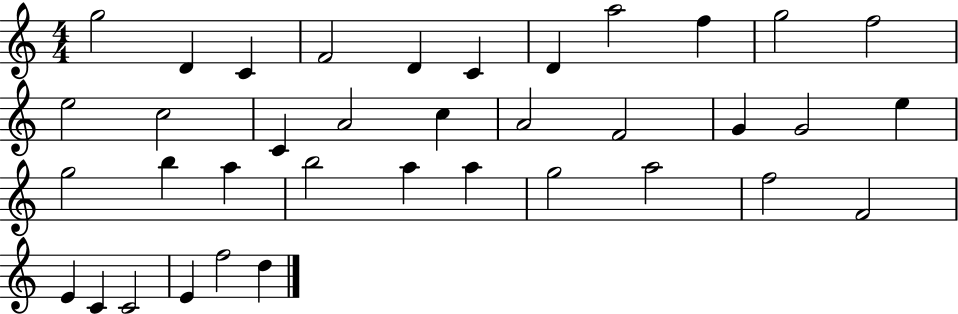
{
  \clef treble
  \numericTimeSignature
  \time 4/4
  \key c \major
  g''2 d'4 c'4 | f'2 d'4 c'4 | d'4 a''2 f''4 | g''2 f''2 | \break e''2 c''2 | c'4 a'2 c''4 | a'2 f'2 | g'4 g'2 e''4 | \break g''2 b''4 a''4 | b''2 a''4 a''4 | g''2 a''2 | f''2 f'2 | \break e'4 c'4 c'2 | e'4 f''2 d''4 | \bar "|."
}